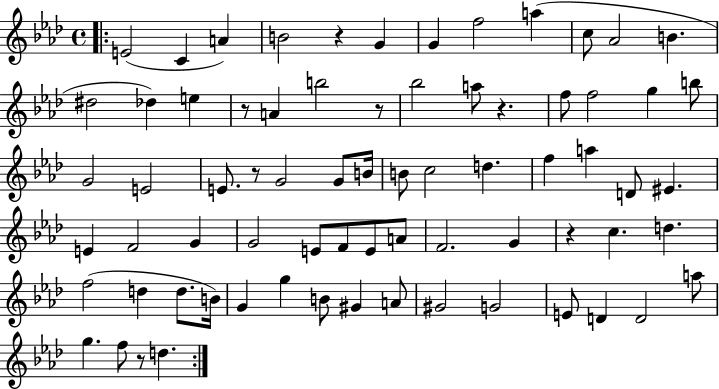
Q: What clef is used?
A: treble